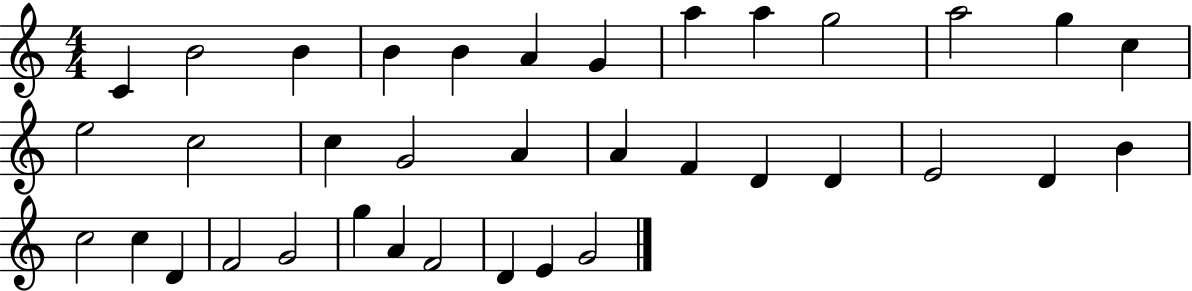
X:1
T:
M:4/4
L:1/8
K:C
C2 B4 B2 | B2 B2 A2 G2 | a2 a2 g4 | a4 g2 c2 |
e4 c4 | c2 G4 A2 | A2 F2 D2 D2 | E4 D2 B2 |
c4 c2 D2 | F4 G4 | g2 A2 F4 | D2 E2 G4 |]